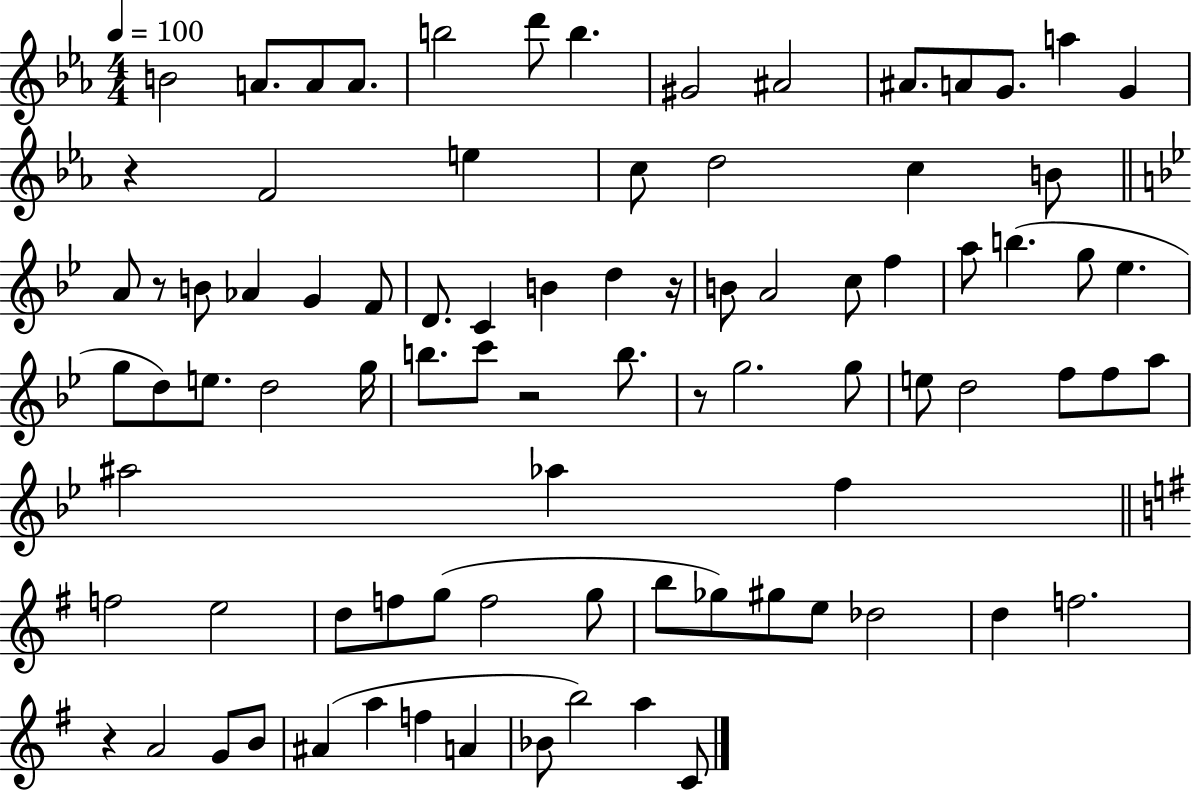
B4/h A4/e. A4/e A4/e. B5/h D6/e B5/q. G#4/h A#4/h A#4/e. A4/e G4/e. A5/q G4/q R/q F4/h E5/q C5/e D5/h C5/q B4/e A4/e R/e B4/e Ab4/q G4/q F4/e D4/e. C4/q B4/q D5/q R/s B4/e A4/h C5/e F5/q A5/e B5/q. G5/e Eb5/q. G5/e D5/e E5/e. D5/h G5/s B5/e. C6/e R/h B5/e. R/e G5/h. G5/e E5/e D5/h F5/e F5/e A5/e A#5/h Ab5/q F5/q F5/h E5/h D5/e F5/e G5/e F5/h G5/e B5/e Gb5/e G#5/e E5/e Db5/h D5/q F5/h. R/q A4/h G4/e B4/e A#4/q A5/q F5/q A4/q Bb4/e B5/h A5/q C4/e